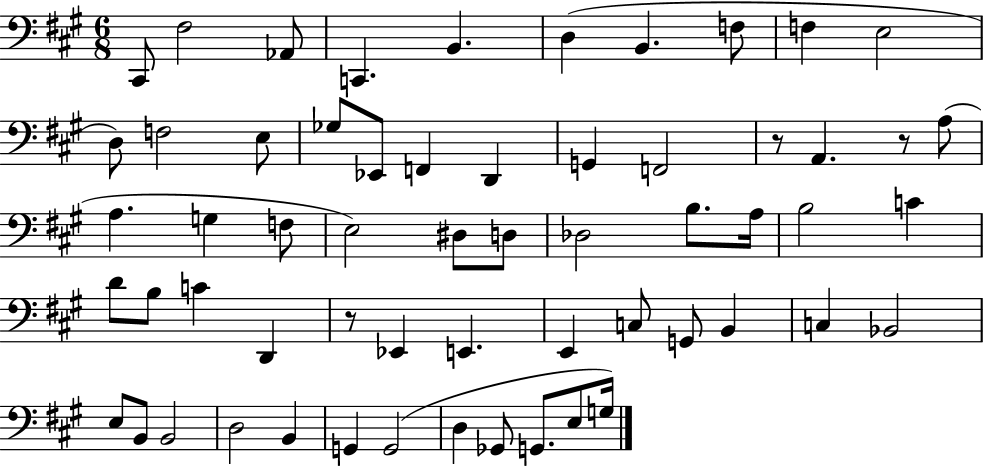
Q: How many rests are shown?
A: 3